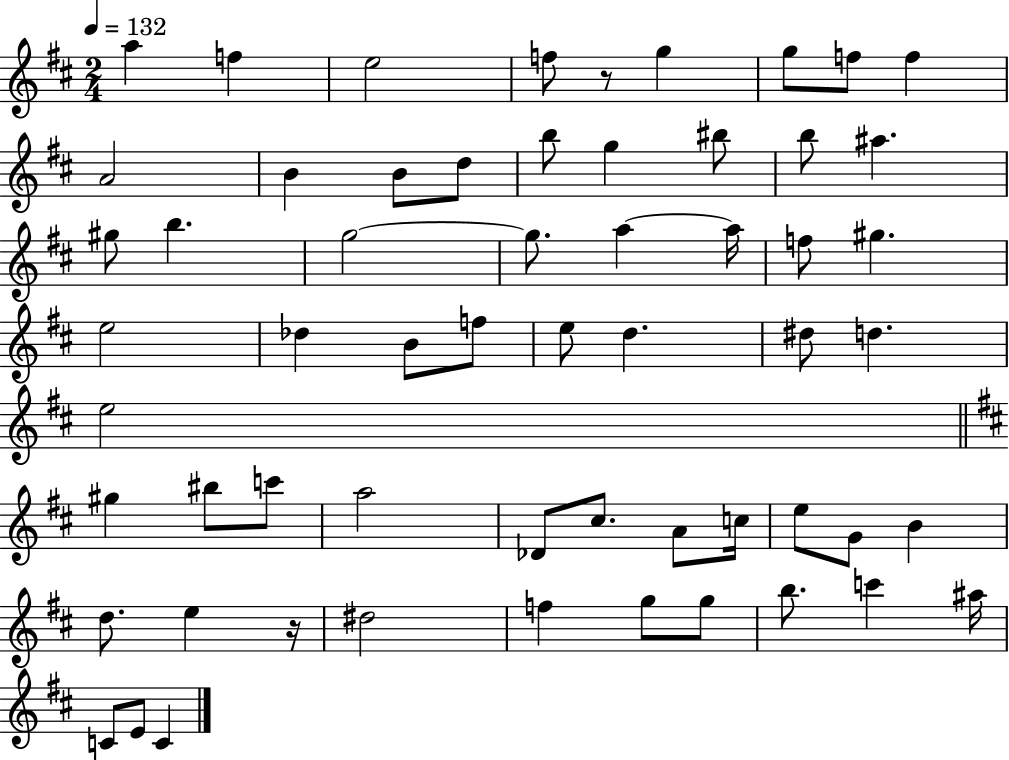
A5/q F5/q E5/h F5/e R/e G5/q G5/e F5/e F5/q A4/h B4/q B4/e D5/e B5/e G5/q B#5/e B5/e A#5/q. G#5/e B5/q. G5/h G5/e. A5/q A5/s F5/e G#5/q. E5/h Db5/q B4/e F5/e E5/e D5/q. D#5/e D5/q. E5/h G#5/q B#5/e C6/e A5/h Db4/e C#5/e. A4/e C5/s E5/e G4/e B4/q D5/e. E5/q R/s D#5/h F5/q G5/e G5/e B5/e. C6/q A#5/s C4/e E4/e C4/q